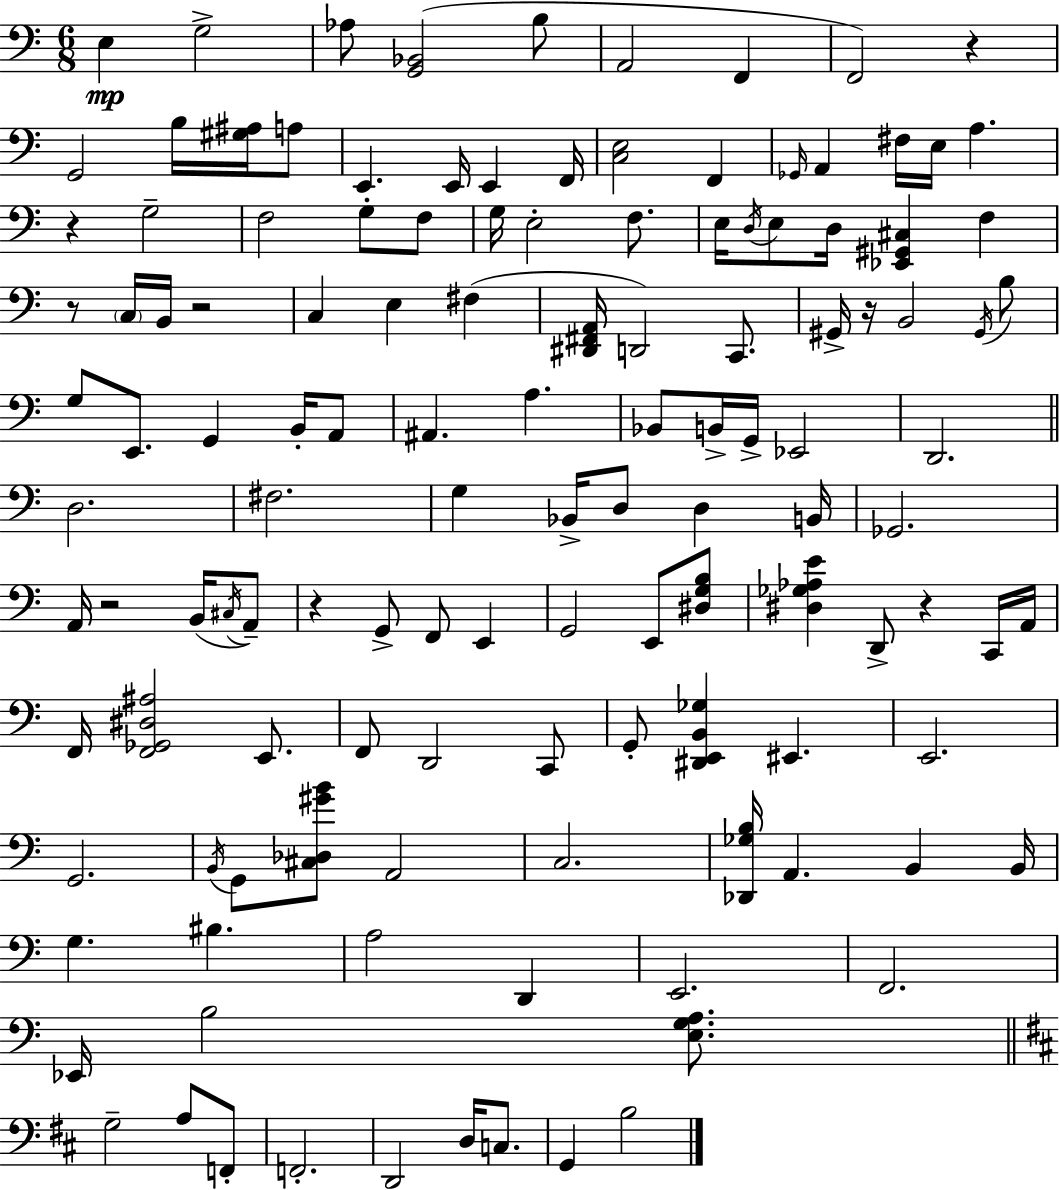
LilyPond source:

{
  \clef bass
  \numericTimeSignature
  \time 6/8
  \key a \minor
  e4\mp g2-> | aes8 <g, bes,>2( b8 | a,2 f,4 | f,2) r4 | \break g,2 b16 <gis ais>16 a8 | e,4. e,16 e,4 f,16 | <c e>2 f,4 | \grace { ges,16 } a,4 fis16 e16 a4. | \break r4 g2-- | f2 g8-. f8 | g16 e2-. f8. | e16 \acciaccatura { d16 } e8 d16 <ees, gis, cis>4 f4 | \break r8 \parenthesize c16 b,16 r2 | c4 e4 fis4( | <dis, fis, a,>16 d,2) c,8. | gis,16-> r16 b,2 \acciaccatura { gis,16 } b8 | \break g8 e,8. g,4 b,16-. a,8 | ais,4. a4. | bes,8 b,16-> g,16-> ees,2 | d,2. | \break \bar "||" \break \key c \major d2. | fis2. | g4 bes,16-> d8 d4 b,16 | ges,2. | \break a,16 r2 b,16( \acciaccatura { cis16 } a,8--) | r4 g,8-> f,8 e,4 | g,2 e,8 <dis g b>8 | <dis ges aes e'>4 d,8-> r4 c,16 a,16 | \break f,16 <f, ges, dis ais>2 e,8. | f,8 d,2 c,8 | g,8-. <dis, e, b, ges>4 eis,4. | e,2. | \break g,2. | \acciaccatura { b,16 } g,8 <cis des gis' b'>8 a,2 | c2. | <des, ges b>16 a,4. b,4 b,16 | \break g4. bis4. | a2 d,4 | e,2. | f,2. | \break ees,16 b2 <e g a>8. | \bar "||" \break \key d \major g2-- a8 f,8-. | f,2.-. | d,2 d16 c8. | g,4 b2 | \break \bar "|."
}